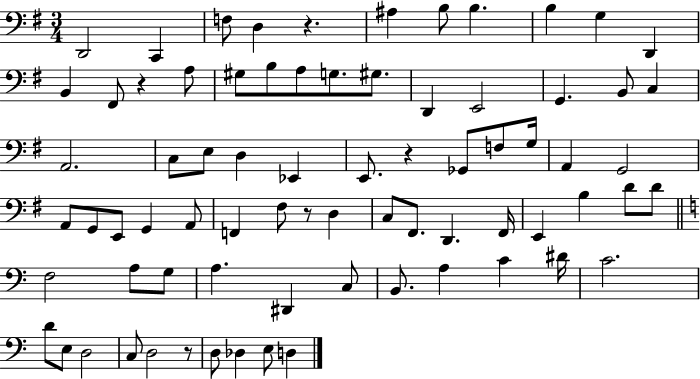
X:1
T:
M:3/4
L:1/8
K:G clef=bass
D,,4 C,,2 | =F, D,2 z3 | ^A,2 B, B,3 | B,2 G,2 D,,2 |
B,,2 F,, z2 A, | ^G, B, A, =G,3/2 ^G,3/2 | D,,2 E,,4 | G,,3 B,, C,2 |
A,,6 | C, E, D,2 _E,,2 | E,,3/2 z2 _G,, =F, =G,/2 | A,,2 G,,4 |
A,, G,, E,, G,,2 A,, | =F,,2 ^F, z D,2 | C, F,,3/2 D,,3 F,,/2 | E,,2 B,2 D D ||
K:C clef=bass
F,4 A, G, | A,3 ^D,,2 C, | B,,3/2 A,2 C2 ^D/2 | C6 |
D E, D,4 | C, D,4 z | D, _D,2 E, =D,2 |]